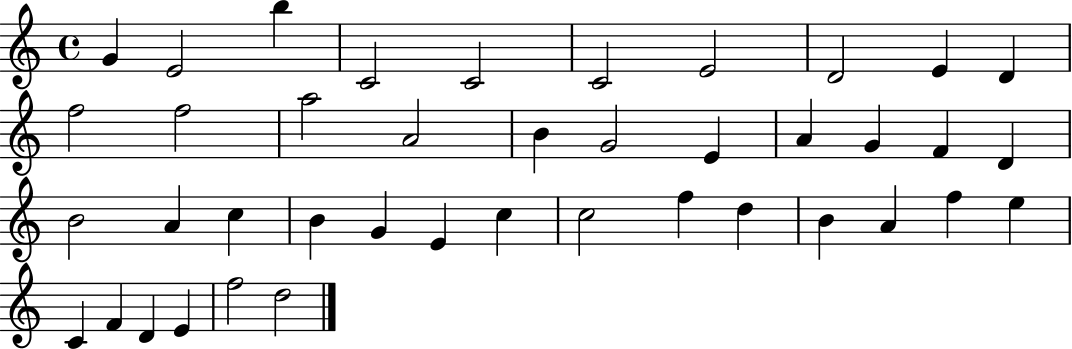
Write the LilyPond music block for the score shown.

{
  \clef treble
  \time 4/4
  \defaultTimeSignature
  \key c \major
  g'4 e'2 b''4 | c'2 c'2 | c'2 e'2 | d'2 e'4 d'4 | \break f''2 f''2 | a''2 a'2 | b'4 g'2 e'4 | a'4 g'4 f'4 d'4 | \break b'2 a'4 c''4 | b'4 g'4 e'4 c''4 | c''2 f''4 d''4 | b'4 a'4 f''4 e''4 | \break c'4 f'4 d'4 e'4 | f''2 d''2 | \bar "|."
}